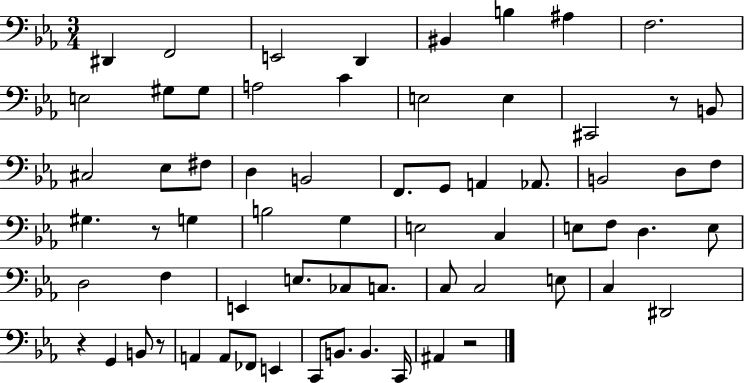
D#2/q F2/h E2/h D2/q B#2/q B3/q A#3/q F3/h. E3/h G#3/e G#3/e A3/h C4/q E3/h E3/q C#2/h R/e B2/e C#3/h Eb3/e F#3/e D3/q B2/h F2/e. G2/e A2/q Ab2/e. B2/h D3/e F3/e G#3/q. R/e G3/q B3/h G3/q E3/h C3/q E3/e F3/e D3/q. E3/e D3/h F3/q E2/q E3/e. Cb3/e C3/e. C3/e C3/h E3/e C3/q D#2/h R/q G2/q B2/e R/e A2/q A2/e Fb2/e E2/q C2/e B2/e. B2/q. C2/s A#2/q R/h